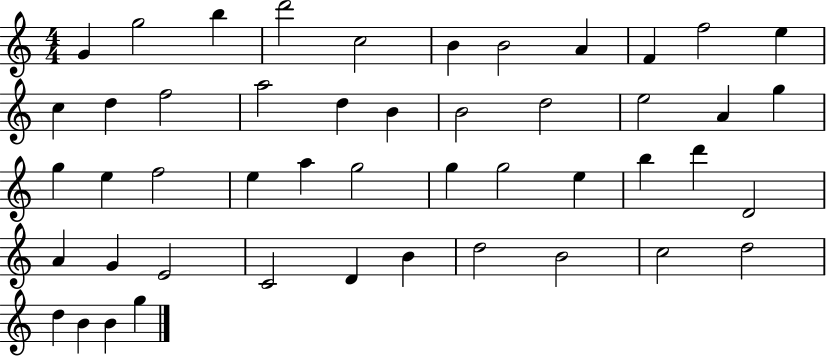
G4/q G5/h B5/q D6/h C5/h B4/q B4/h A4/q F4/q F5/h E5/q C5/q D5/q F5/h A5/h D5/q B4/q B4/h D5/h E5/h A4/q G5/q G5/q E5/q F5/h E5/q A5/q G5/h G5/q G5/h E5/q B5/q D6/q D4/h A4/q G4/q E4/h C4/h D4/q B4/q D5/h B4/h C5/h D5/h D5/q B4/q B4/q G5/q